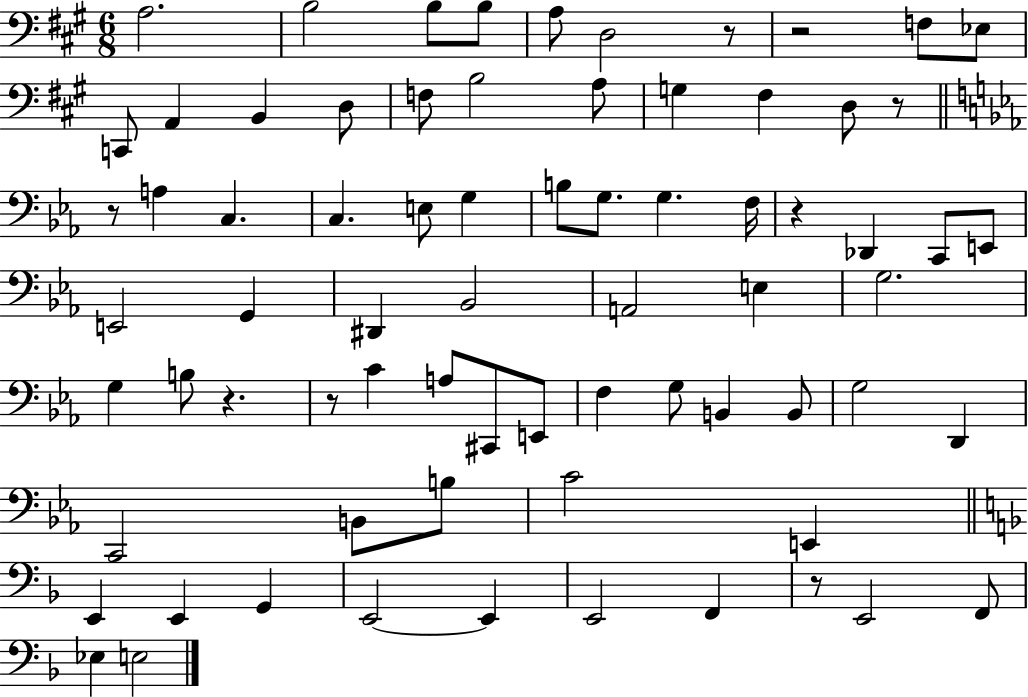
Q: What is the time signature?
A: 6/8